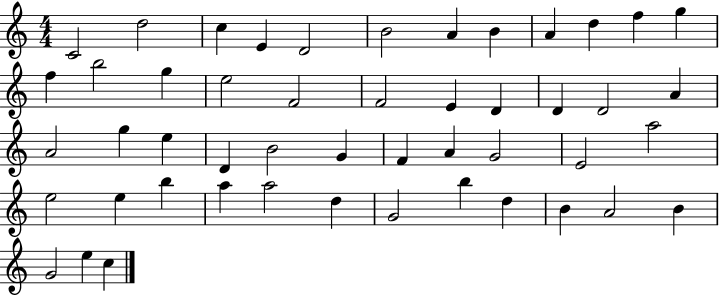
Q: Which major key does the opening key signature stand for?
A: C major